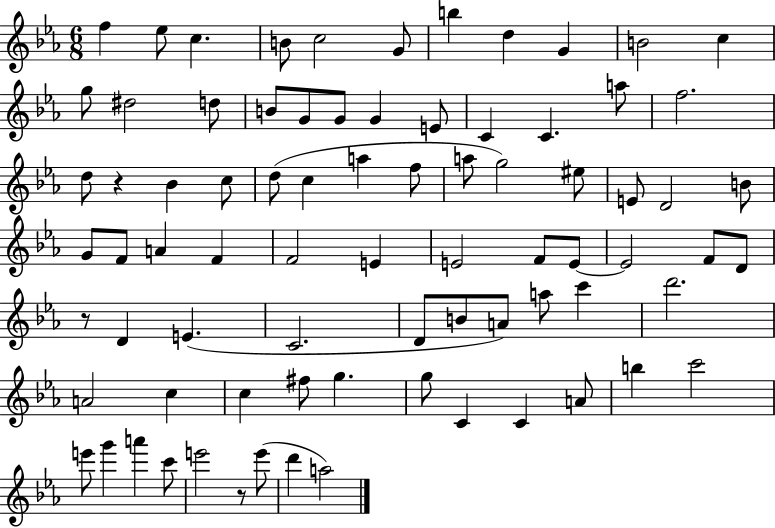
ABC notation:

X:1
T:
M:6/8
L:1/8
K:Eb
f2 e c3 | =B c4 G | =b2 d2 G2 | =B4 c2 |
g ^d4 =d | =B G G G2 =E | C2 C3 =a | f6 |
d z2 B2 c | (d c2 =a2 f | =a g4) ^e | =E D4 =B |
G F =A2 F2 | F4 =E2 | =E4 F =E- | =E4 F D |
z D2 (=E3 | C6 | D =B =A) =a c'2 | d'6 |
=A4 c2 | c2 ^f g3 | g C2 C2 =A | =b2 c'4 |
=e' g'2 =a'2 c' | =e'4 z (=e' | d'2 =a4) |]